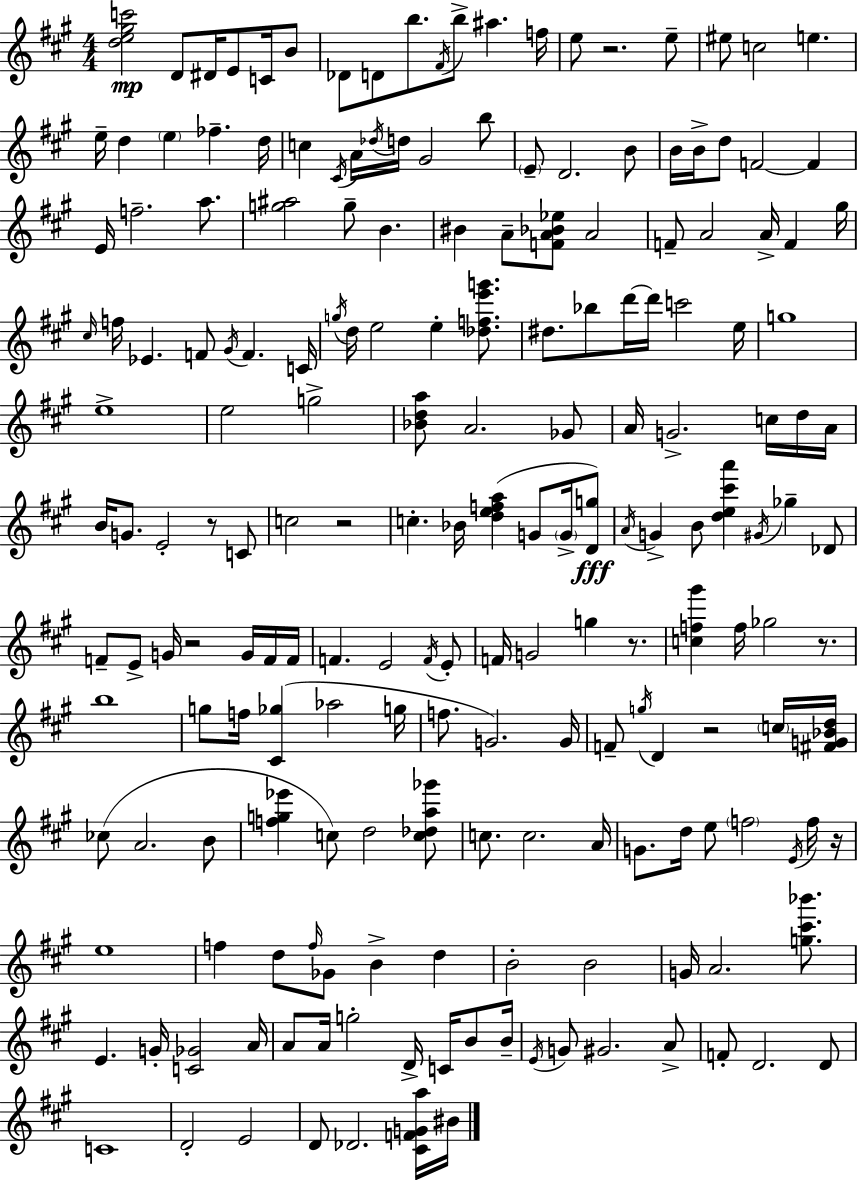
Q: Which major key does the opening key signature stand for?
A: A major